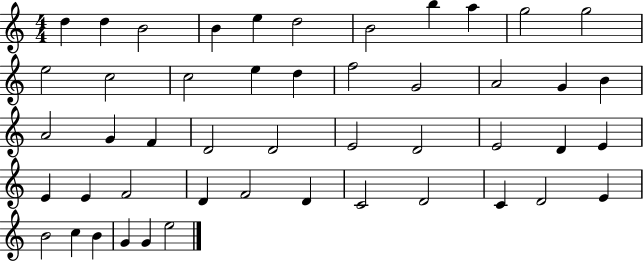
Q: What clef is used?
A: treble